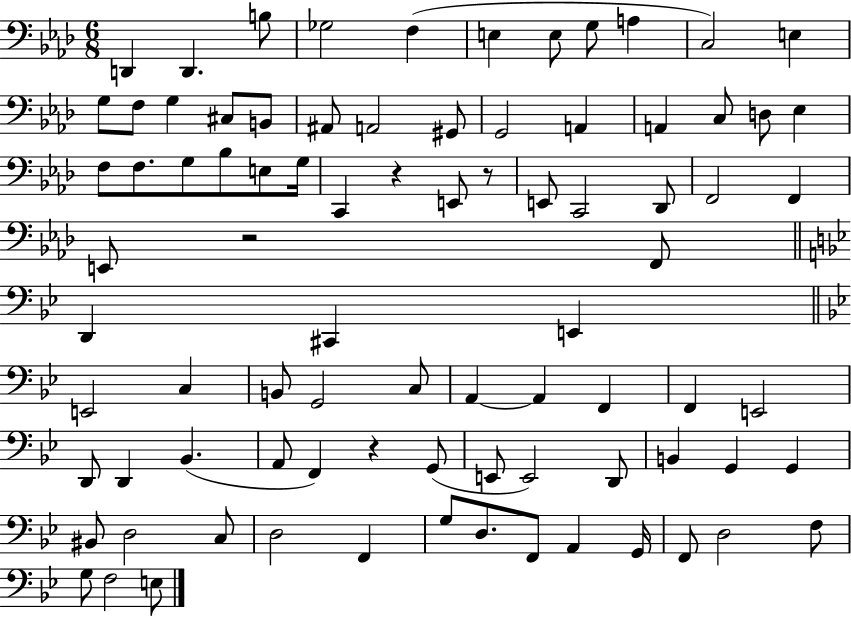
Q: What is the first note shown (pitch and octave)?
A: D2